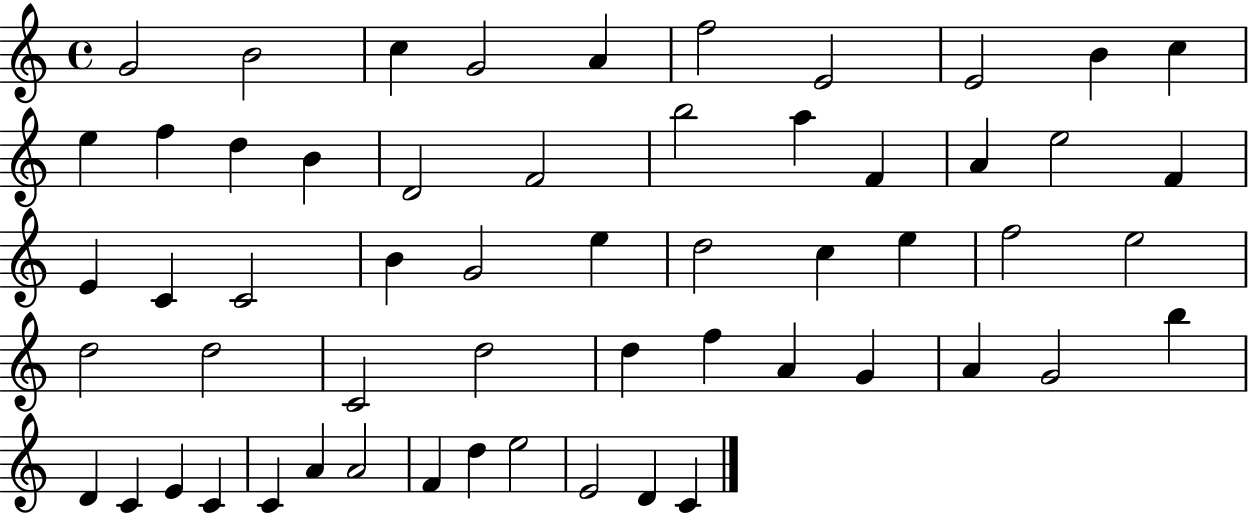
G4/h B4/h C5/q G4/h A4/q F5/h E4/h E4/h B4/q C5/q E5/q F5/q D5/q B4/q D4/h F4/h B5/h A5/q F4/q A4/q E5/h F4/q E4/q C4/q C4/h B4/q G4/h E5/q D5/h C5/q E5/q F5/h E5/h D5/h D5/h C4/h D5/h D5/q F5/q A4/q G4/q A4/q G4/h B5/q D4/q C4/q E4/q C4/q C4/q A4/q A4/h F4/q D5/q E5/h E4/h D4/q C4/q